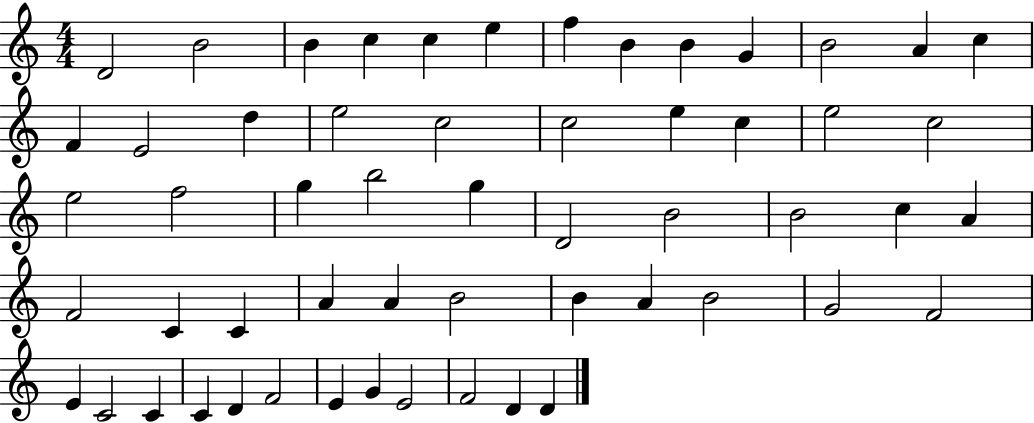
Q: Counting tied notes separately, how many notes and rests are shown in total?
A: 56